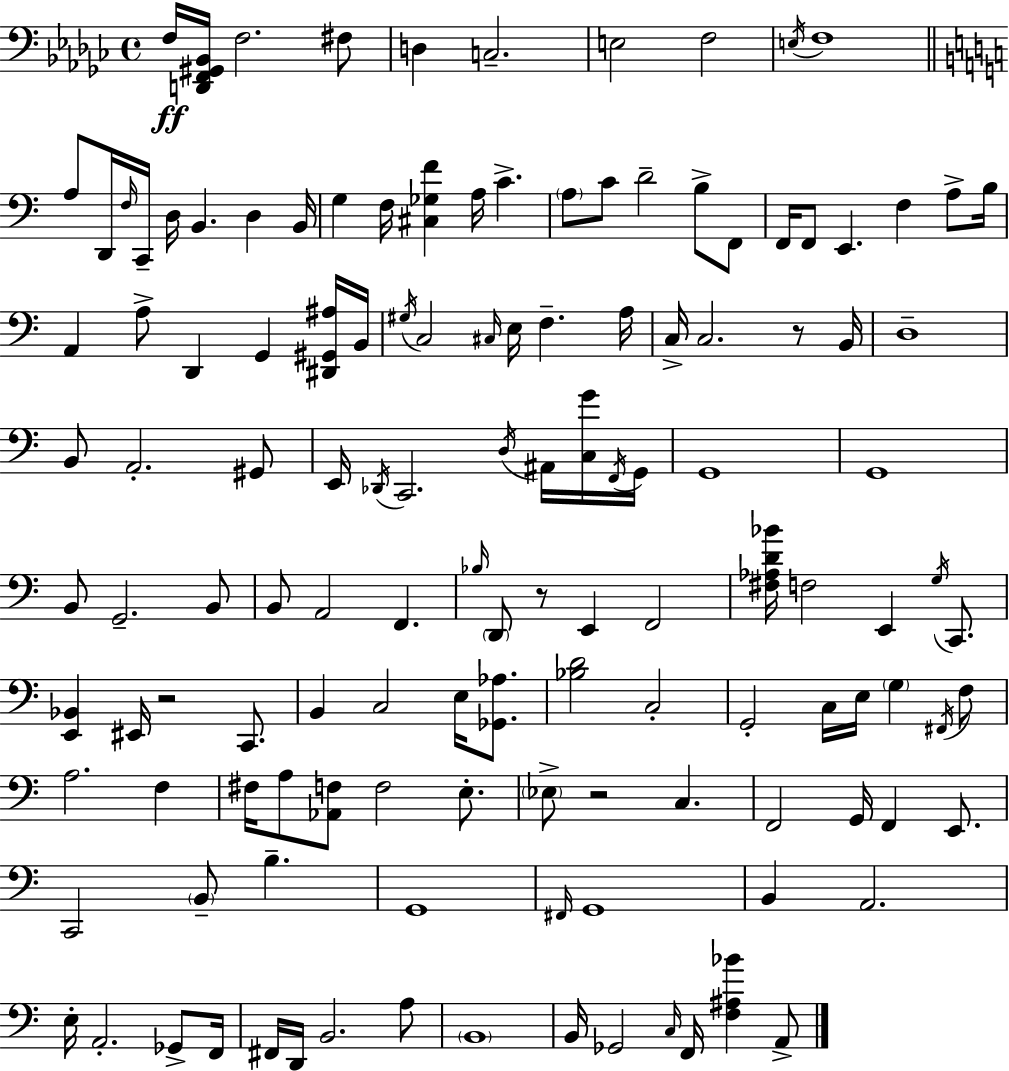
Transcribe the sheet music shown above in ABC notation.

X:1
T:
M:C
L:1/8
K:Ebm clef=bass
!ff!F,/2 [=D,,F,,^G,,B,,]/2 F,6 ^F, | =D,2 !tenuto!=C,6 | =E,4 F,4 | {/=E,/2} F,8 ||
K:C clef=bass
A, D,,/2 {F,/2} !tenuto!C,,/2 D,/2 B,,3 D,2 B,,/2 | G,2 F,/2 [^C,_G,F]2 A,/2 !accent!=C3 | A, C !tenuto!D4 !accent!B, F,, | F,,/2 F,, E,,3 F,2 !accent!A, B,/2 |
A,,2 !accent!A, D,,2 G,,2 [^D,,^G,,^A,]/2 B,,/2 | {/^G,/2} C,4 {^C,/2} E,/2 !tenuto!F,3 A,/2 | !accent!C,/2 C,6 z B,,/2 | !tenuto!D,8 |
B,, .A,,6 ^G,, | E,,/2 {/_D,,/2} C,,6 {/=D,/2} ^A,,/2 [C,G]/2 {/F,,/2} G,,/2 | G,,8 | G,,8 |
B,, !tenuto!G,,6 B,, | B,, A,,4 F,,3 | {_B,/2} D,, z E,,2 F,,4 | [^F,_A,D_B]/2 =F,4 E,,2 {/G,/2} C,,3/2 |
[E,,_B,,]2 ^E,,/2 z4 C,,3/2 | B,,2 C,4 E,/2 [_G,,_A,]3/2 | [_B,D]4 .C,4 | .G,,4 C,/2 E,/2 G,2 {/^F,,/2} =F, |
A,6 F,2 | ^F,/2 A, [_A,,=F,] =F,4 .E,3/2 | !accent!_E, z4 C,3 | F,,4 G,,/2 F,,2 E,,3/2 |
C,,4 !tenuto!B,, !tenuto!B,3 | G,,8 | {^F,,/2} G,,8 | B,,2 A,,6 |
.E,/2 .A,,6 !accent!_G,, F,,/2 | ^F,,/2 D,,/2 B,,6 A, | B,,8 | B,,/2 _G,,4 {C,/2} F,,/2 [F,^A,_B]2 !accent!=A,, |]